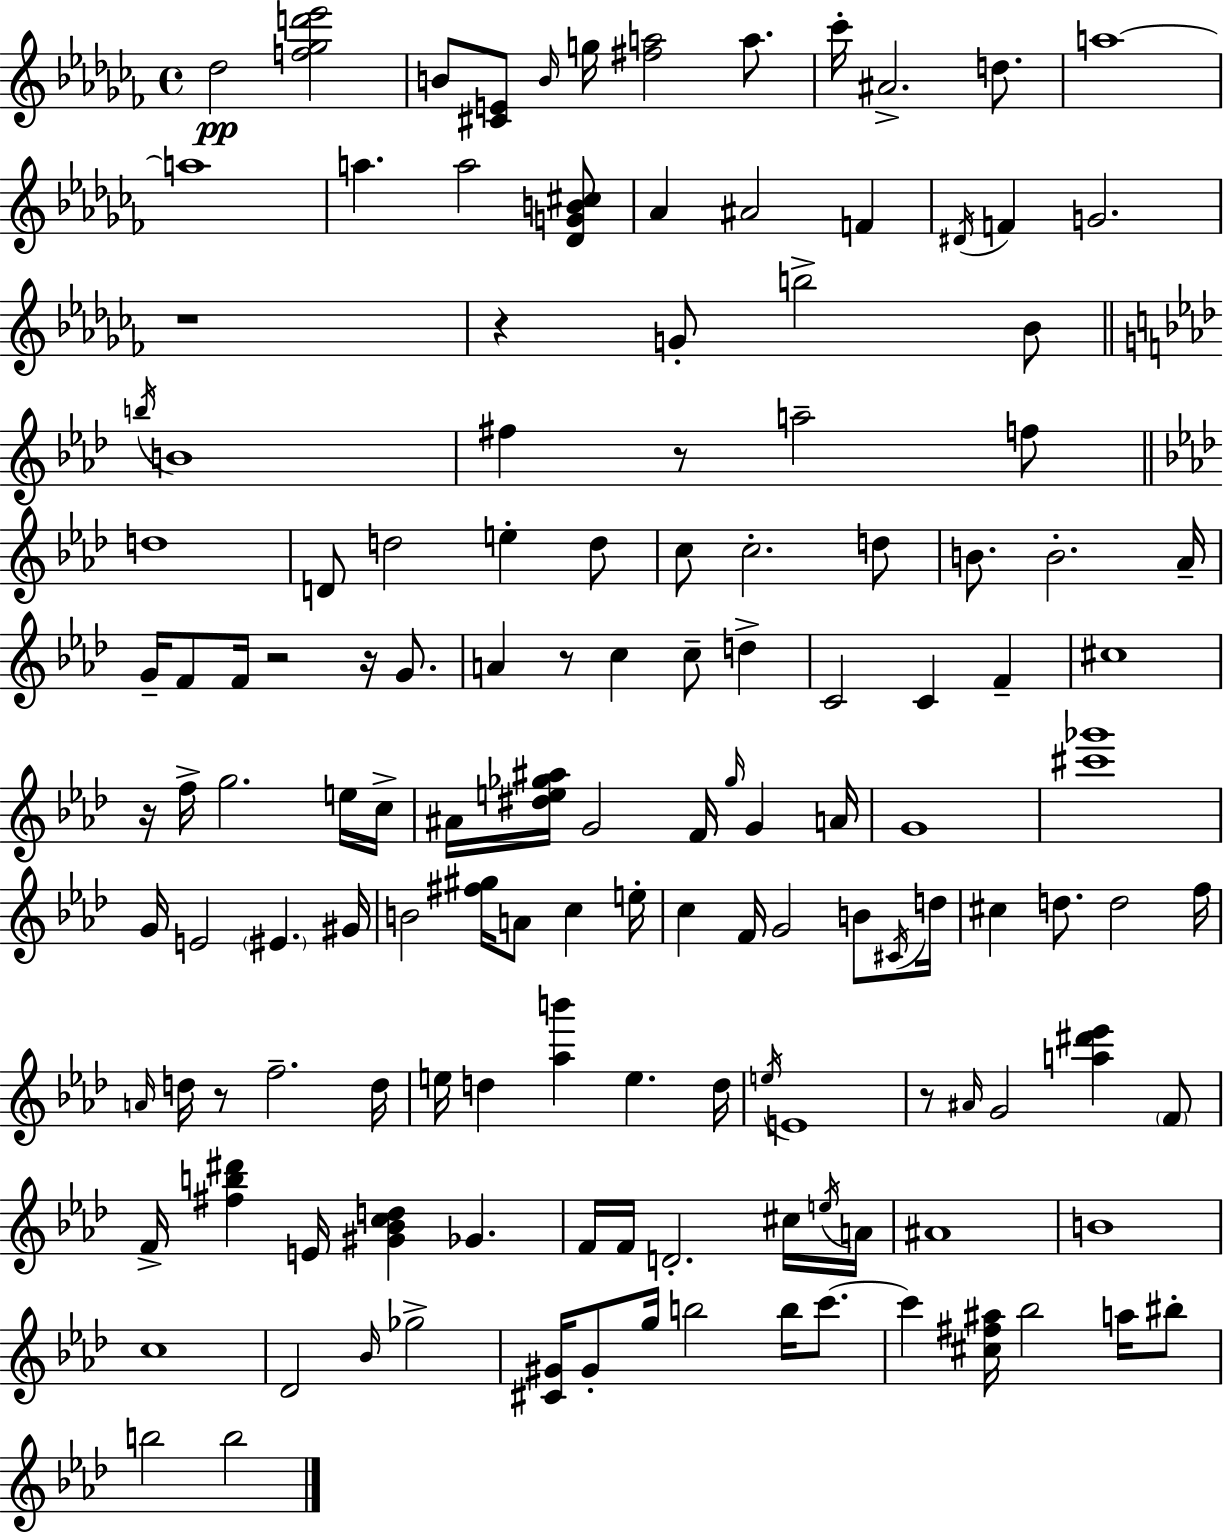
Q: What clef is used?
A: treble